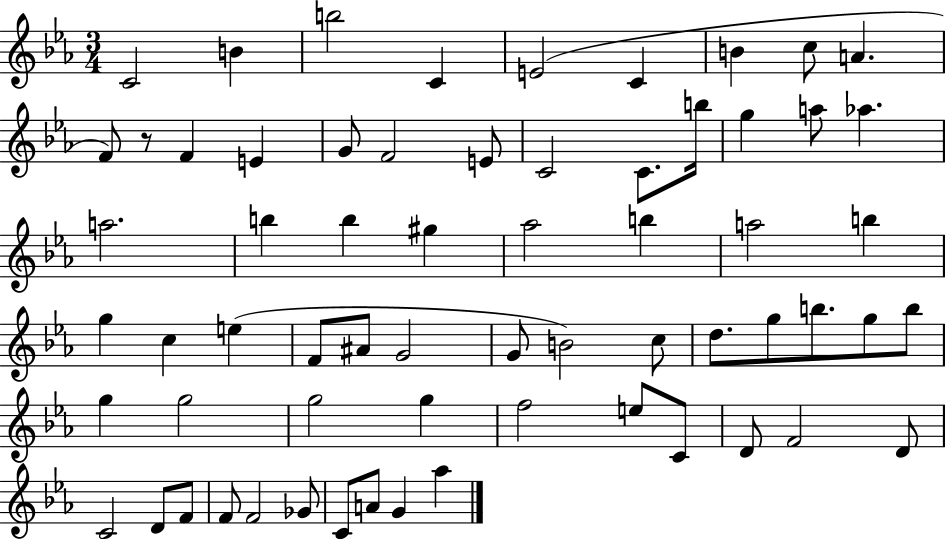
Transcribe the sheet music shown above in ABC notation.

X:1
T:
M:3/4
L:1/8
K:Eb
C4 =B2 | =b4 C2 | (=E4 C2 | =B2 c =A3 |
F) z F2 =E2 | G F4 =E | C4 C3/2 =b/2 | g2 =a _a3 |
=a6 | =b2 =b2 ^g2 | a4 =b2 | =a4 =b2 |
g2 c2 (=e2 | F ^A G4 | G =B4) c | d3/2 g =b3/2 g =b |
g2 g4 | g4 g2 | f4 =e C | D F4 D |
C4 D F | F F4 _G | C =A G2 _a2 |]